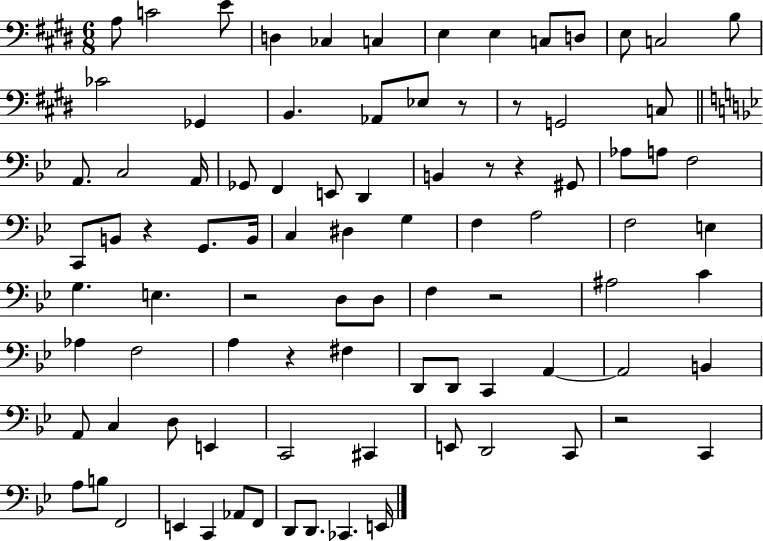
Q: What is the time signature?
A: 6/8